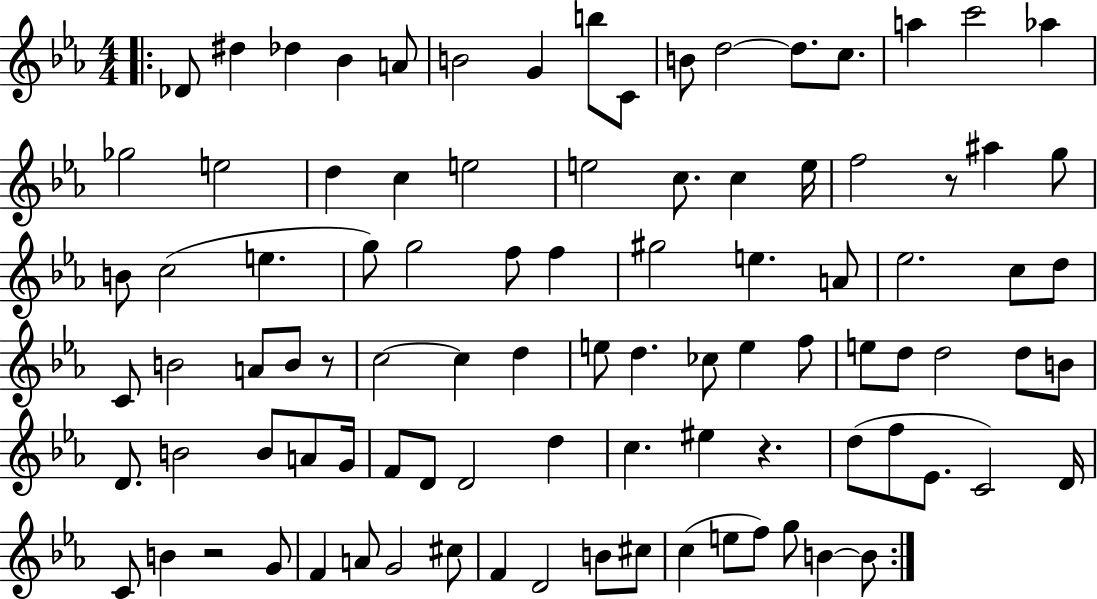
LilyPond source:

{
  \clef treble
  \numericTimeSignature
  \time 4/4
  \key ees \major
  \repeat volta 2 { \bar ".|:" des'8 dis''4 des''4 bes'4 a'8 | b'2 g'4 b''8 c'8 | b'8 d''2~ d''8. c''8. | a''4 c'''2 aes''4 | \break ges''2 e''2 | d''4 c''4 e''2 | e''2 c''8. c''4 e''16 | f''2 r8 ais''4 g''8 | \break b'8 c''2( e''4. | g''8) g''2 f''8 f''4 | gis''2 e''4. a'8 | ees''2. c''8 d''8 | \break c'8 b'2 a'8 b'8 r8 | c''2~ c''4 d''4 | e''8 d''4. ces''8 e''4 f''8 | e''8 d''8 d''2 d''8 b'8 | \break d'8. b'2 b'8 a'8 g'16 | f'8 d'8 d'2 d''4 | c''4. eis''4 r4. | d''8( f''8 ees'8. c'2) d'16 | \break c'8 b'4 r2 g'8 | f'4 a'8 g'2 cis''8 | f'4 d'2 b'8 cis''8 | c''4( e''8 f''8) g''8 b'4~ b'8 | \break }
}